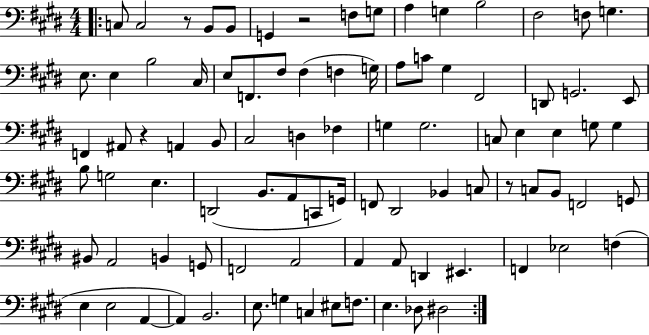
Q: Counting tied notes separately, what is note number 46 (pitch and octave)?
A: G3